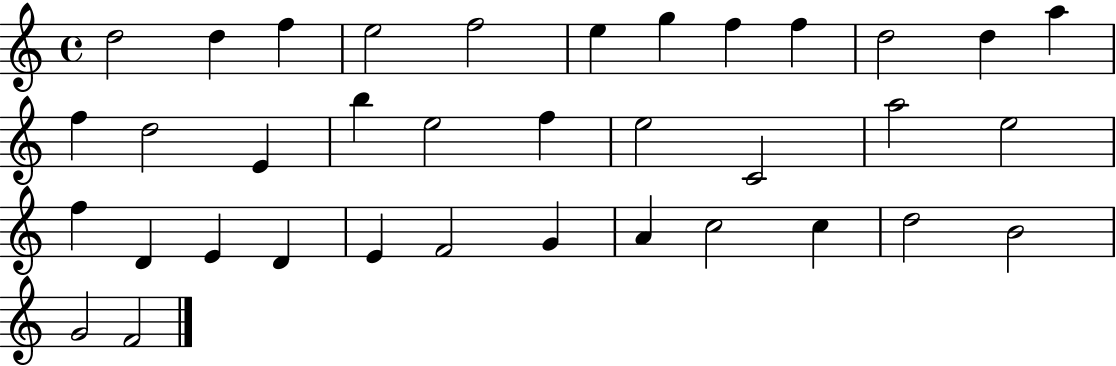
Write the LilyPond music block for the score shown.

{
  \clef treble
  \time 4/4
  \defaultTimeSignature
  \key c \major
  d''2 d''4 f''4 | e''2 f''2 | e''4 g''4 f''4 f''4 | d''2 d''4 a''4 | \break f''4 d''2 e'4 | b''4 e''2 f''4 | e''2 c'2 | a''2 e''2 | \break f''4 d'4 e'4 d'4 | e'4 f'2 g'4 | a'4 c''2 c''4 | d''2 b'2 | \break g'2 f'2 | \bar "|."
}